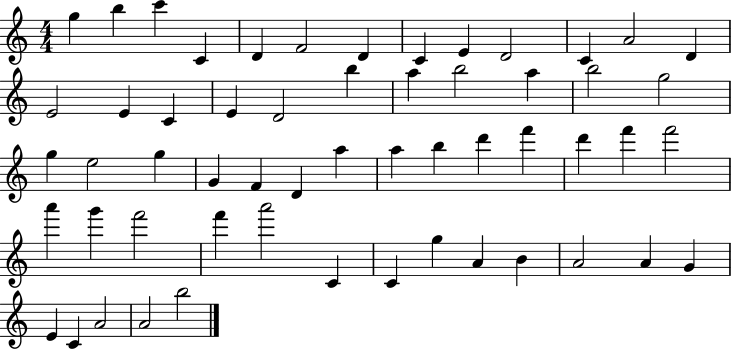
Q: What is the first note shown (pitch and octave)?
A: G5